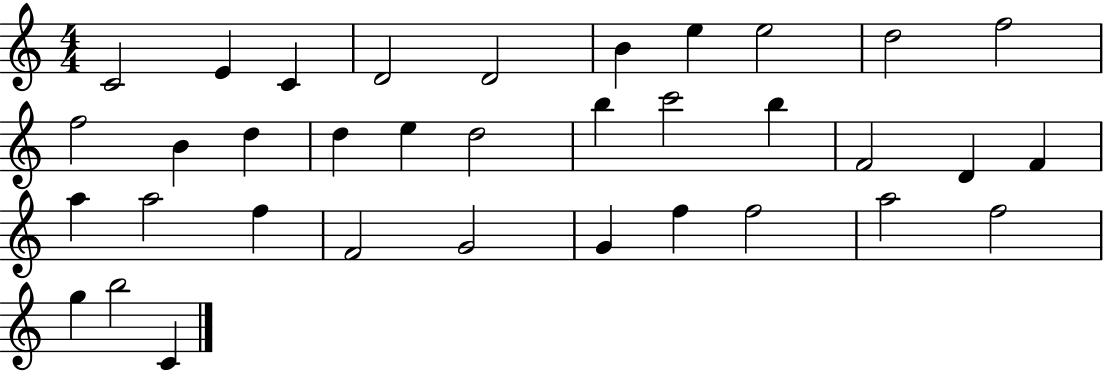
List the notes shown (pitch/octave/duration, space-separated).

C4/h E4/q C4/q D4/h D4/h B4/q E5/q E5/h D5/h F5/h F5/h B4/q D5/q D5/q E5/q D5/h B5/q C6/h B5/q F4/h D4/q F4/q A5/q A5/h F5/q F4/h G4/h G4/q F5/q F5/h A5/h F5/h G5/q B5/h C4/q